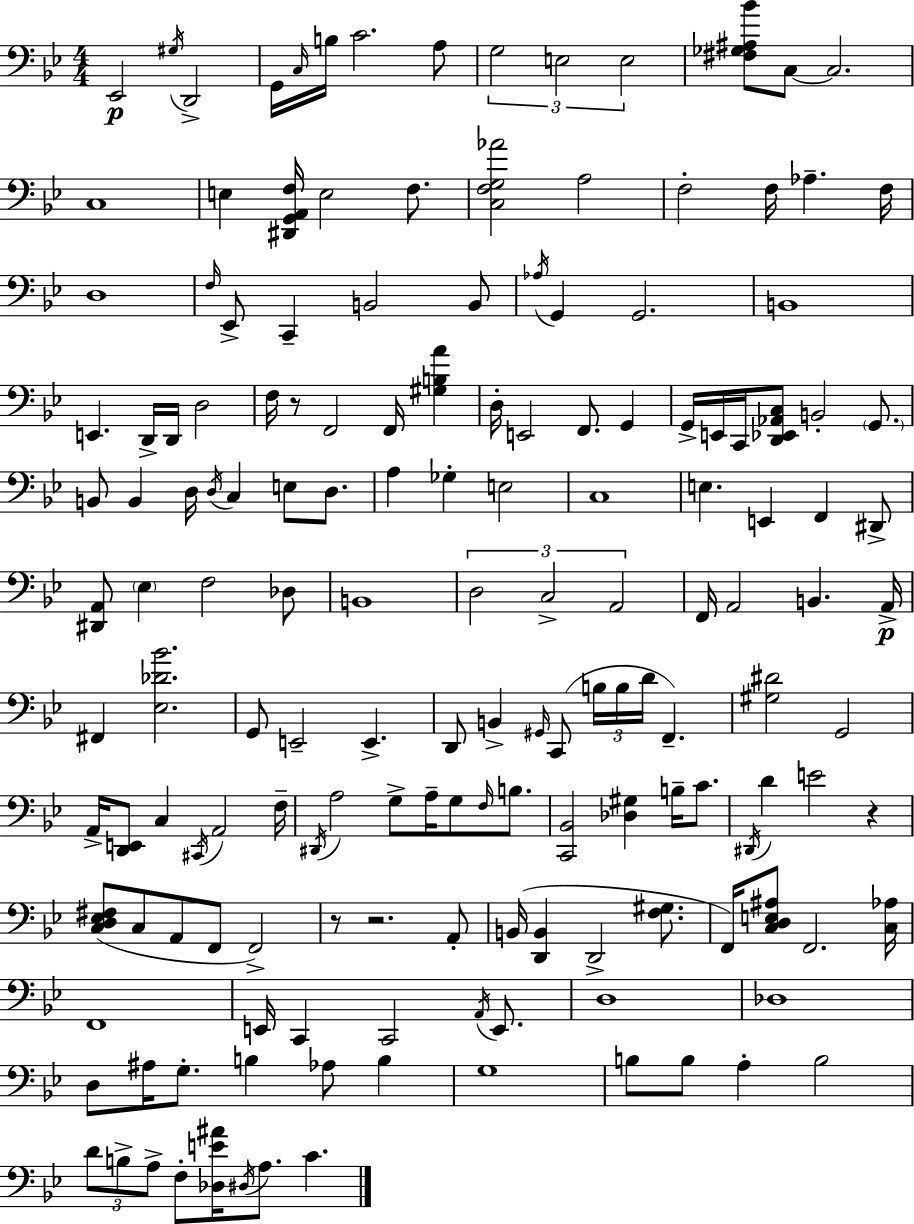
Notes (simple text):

Eb2/h {G#3/s} D2/h G2/s {C3/s} B3/s C4/h. A3/e 3(G3/h E3/h E3/h) [F#3,Gb3,A#3,Bb4]/e C3/e C3/h. C3/w E3/q [D#2,G2,A2,F3]/s E3/h F3/e. [C3,F3,G3,Ab4]/h A3/h F3/h F3/s Ab3/q. F3/s D3/w {F3/s} Eb2/e C2/q B2/h B2/e {Ab3/s} G2/q G2/h. B2/w E2/q. D2/s D2/s D3/h F3/s R/e F2/h F2/s [G#3,B3,A4]/q D3/s E2/h F2/e. G2/q G2/s E2/s C2/s [D2,Eb2,Ab2,C3]/e B2/h G2/e. B2/e B2/q D3/s {D3/s} C3/q E3/e D3/e. A3/q Gb3/q E3/h C3/w E3/q. E2/q F2/q D#2/e [D#2,A2]/e Eb3/q F3/h Db3/e B2/w 3(D3/h C3/h A2/h) F2/s A2/h B2/q. A2/s F#2/q [Eb3,Db4,Bb4]/h. G2/e E2/h E2/q. D2/e B2/q {G#2/s} C2/e 3(B3/s B3/s D4/s) F2/q. [G#3,D#4]/h G2/h A2/s [D2,E2]/e C3/q {C#2/s} A2/h F3/s {D#2/s} A3/h G3/e A3/s G3/e {F3/s} B3/e. [C2,Bb2]/h [Db3,G#3]/q B3/s C4/e. {D#2/s} D4/q E4/h R/q [C3,D3,Eb3,F#3]/e C3/e A2/e F2/e F2/h R/e R/h. A2/e B2/s [D2,B2]/q D2/h [F3,G#3]/e. F2/s [C3,D3,E3,A#3]/e F2/h. [C3,Ab3]/s F2/w E2/s C2/q C2/h {A2/s} E2/e. D3/w Db3/w D3/e A#3/s G3/e. B3/q Ab3/e B3/q G3/w B3/e B3/e A3/q B3/h 3(D4/e B3/e A3/e) F3/e [Db3,E4,A#4]/s {D#3/s} A3/e. C4/q.